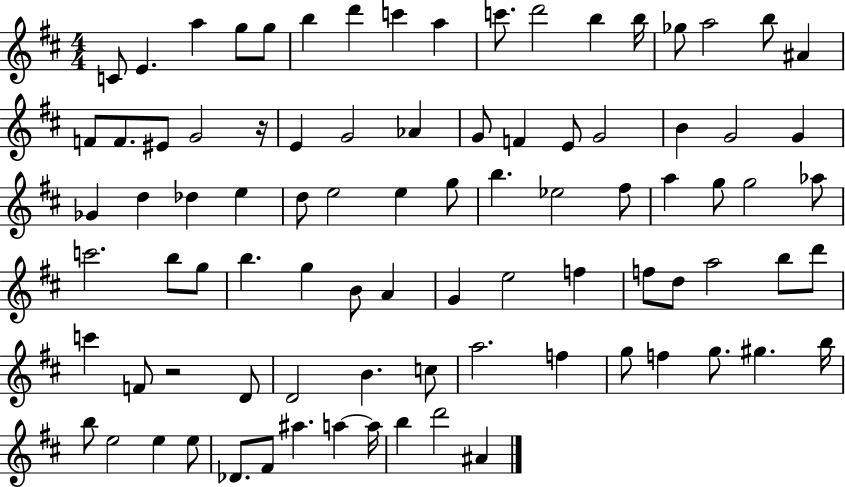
{
  \clef treble
  \numericTimeSignature
  \time 4/4
  \key d \major
  c'8 e'4. a''4 g''8 g''8 | b''4 d'''4 c'''4 a''4 | c'''8. d'''2 b''4 b''16 | ges''8 a''2 b''8 ais'4 | \break f'8 f'8. eis'8 g'2 r16 | e'4 g'2 aes'4 | g'8 f'4 e'8 g'2 | b'4 g'2 g'4 | \break ges'4 d''4 des''4 e''4 | d''8 e''2 e''4 g''8 | b''4. ees''2 fis''8 | a''4 g''8 g''2 aes''8 | \break c'''2. b''8 g''8 | b''4. g''4 b'8 a'4 | g'4 e''2 f''4 | f''8 d''8 a''2 b''8 d'''8 | \break c'''4 f'8 r2 d'8 | d'2 b'4. c''8 | a''2. f''4 | g''8 f''4 g''8. gis''4. b''16 | \break b''8 e''2 e''4 e''8 | des'8. fis'8 ais''4. a''4~ a''16 | b''4 d'''2 ais'4 | \bar "|."
}